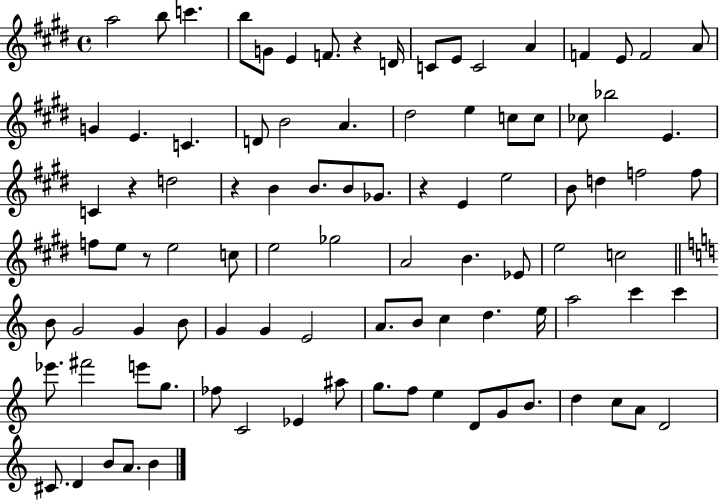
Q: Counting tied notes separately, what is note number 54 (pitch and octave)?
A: G4